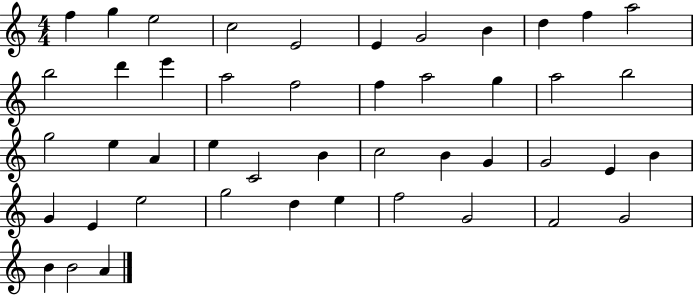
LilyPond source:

{
  \clef treble
  \numericTimeSignature
  \time 4/4
  \key c \major
  f''4 g''4 e''2 | c''2 e'2 | e'4 g'2 b'4 | d''4 f''4 a''2 | \break b''2 d'''4 e'''4 | a''2 f''2 | f''4 a''2 g''4 | a''2 b''2 | \break g''2 e''4 a'4 | e''4 c'2 b'4 | c''2 b'4 g'4 | g'2 e'4 b'4 | \break g'4 e'4 e''2 | g''2 d''4 e''4 | f''2 g'2 | f'2 g'2 | \break b'4 b'2 a'4 | \bar "|."
}